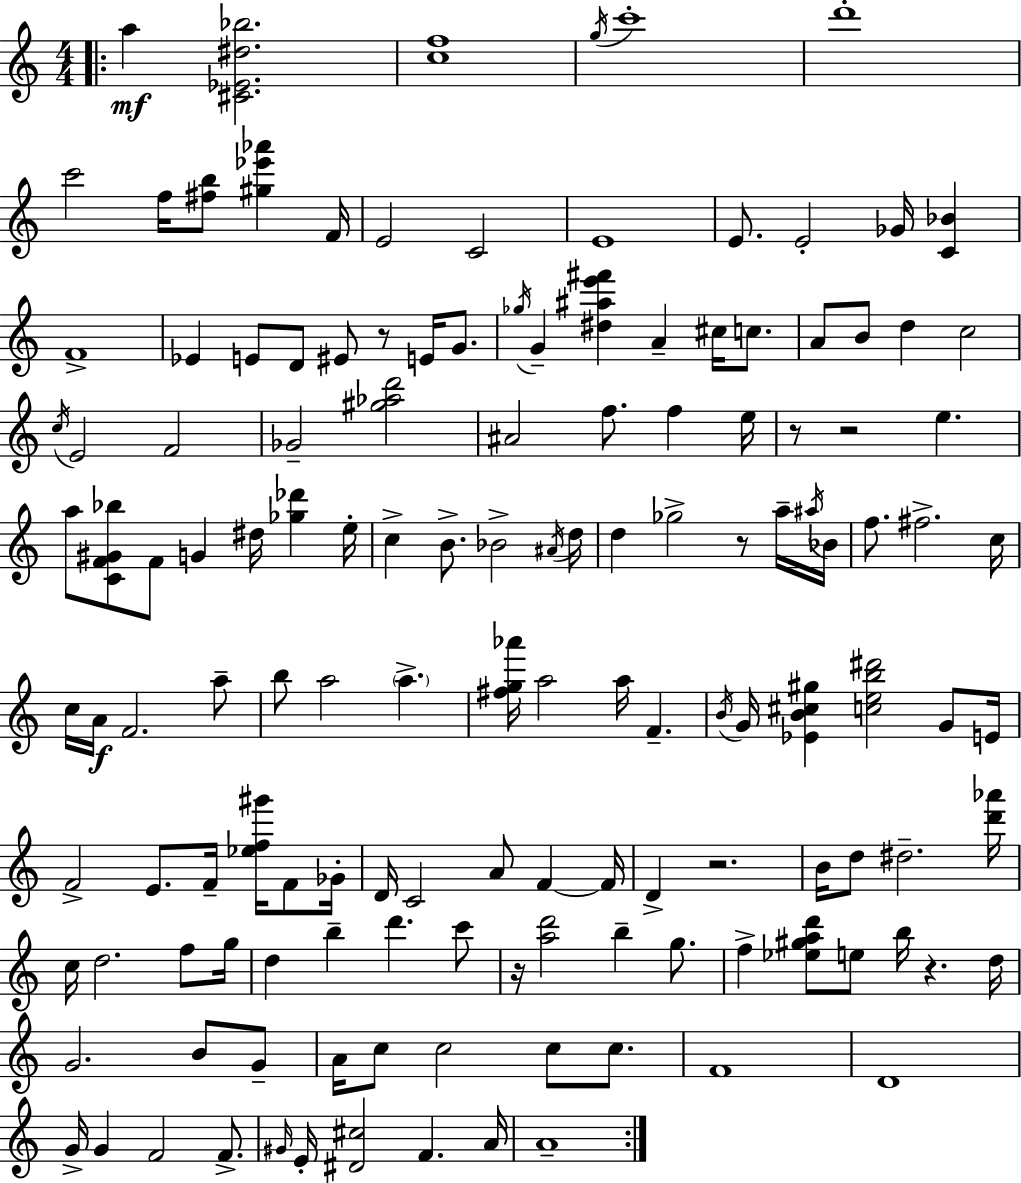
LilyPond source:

{
  \clef treble
  \numericTimeSignature
  \time 4/4
  \key a \minor
  \repeat volta 2 { \bar ".|:" a''4\mf <cis' ees' dis'' bes''>2. | <c'' f''>1 | \acciaccatura { g''16 } c'''1-. | d'''1-. | \break c'''2 f''16 <fis'' b''>8 <gis'' ees''' aes'''>4 f'16 | e'2 c'2 | e'1 | e'8. e'2-. ges'16 <c' bes'>4 | \break f'1-> | ees'4 e'8 d'8 eis'8 r8 e'16 g'8. | \acciaccatura { ges''16 } g'4-- <dis'' ais'' e''' fis'''>4 a'4-- cis''16 c''8. | a'8 b'8 d''4 c''2 | \break \acciaccatura { c''16 } e'2 f'2 | ges'2-- <gis'' aes'' d'''>2 | ais'2 f''8. f''4 e''16 | r8 r2 e''4. | \break a''8 <c' f' gis' bes''>8 f'8 g'4 dis''16 <ges'' des'''>4 e''16-. | c''4-> b'8.-> bes'2-> \acciaccatura { ais'16 } d''16 | d''4 ges''2-> r8 a''16-- \acciaccatura { ais''16 } bes'16 | f''8. fis''2.-> c''16 | \break c''16 a'16\f f'2. a''8-- | b''8 a''2 \parenthesize a''4.-> | <fis'' g'' aes'''>16 a''2 a''16 f'4.-- | \acciaccatura { b'16 } g'16 <ees' b' cis'' gis''>4 <c'' e'' b'' dis'''>2 g'8 e'16 | \break f'2-> e'8. f'16-- <ees'' f'' gis'''>16 f'8 ges'16-. | d'16 c'2 a'8 f'4~ f'16 | d'4-> r2. | b'16 d''8 dis''2.-- <d''' aes'''>16 | \break c''16 d''2. f''8 g''16 | d''4 b''4-- d'''4. c'''8 | r16 <a'' d'''>2 b''4-- g''8. | f''4-> <ees'' gis'' a'' d'''>8 e''8 b''16 r4. d''16 | \break g'2. b'8 g'8-- | a'16 c''8 c''2 c''8 c''8. | f'1 | d'1 | \break g'16-> g'4 f'2 f'8.-> | \grace { gis'16 } e'16-. <dis' cis''>2 f'4. a'16 | a'1-- | }
}